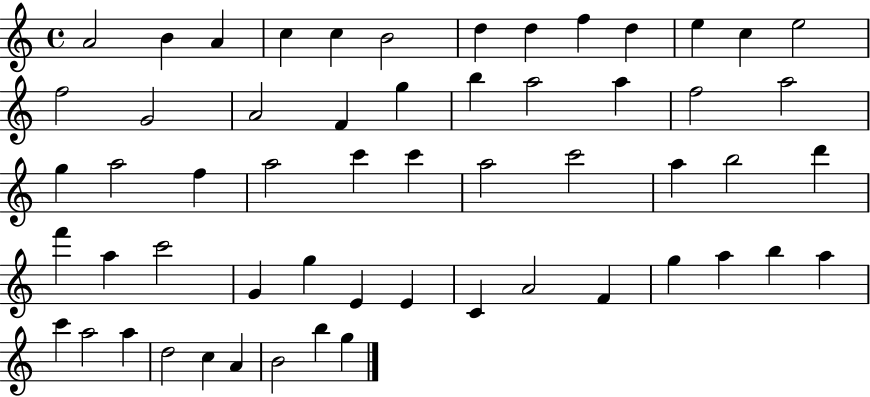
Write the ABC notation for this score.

X:1
T:
M:C
L:1/8
K:C
A4 B2 A2 | c2 c2 B4 | d2 d2 f2 d2 | e2 c2 e4 |
f4 G4 | A4 F2 g2 | b2 a4 a2 | f4 a4 |
g2 a4 f2 | a4 c'2 c'2 | a4 c'4 | a2 b4 d'2 |
f'2 a2 c'4 | G2 g2 E2 E2 | C2 A4 F2 | g2 a2 b2 a2 |
c'2 a4 a2 | d4 c2 A2 | B4 b2 g2 |]